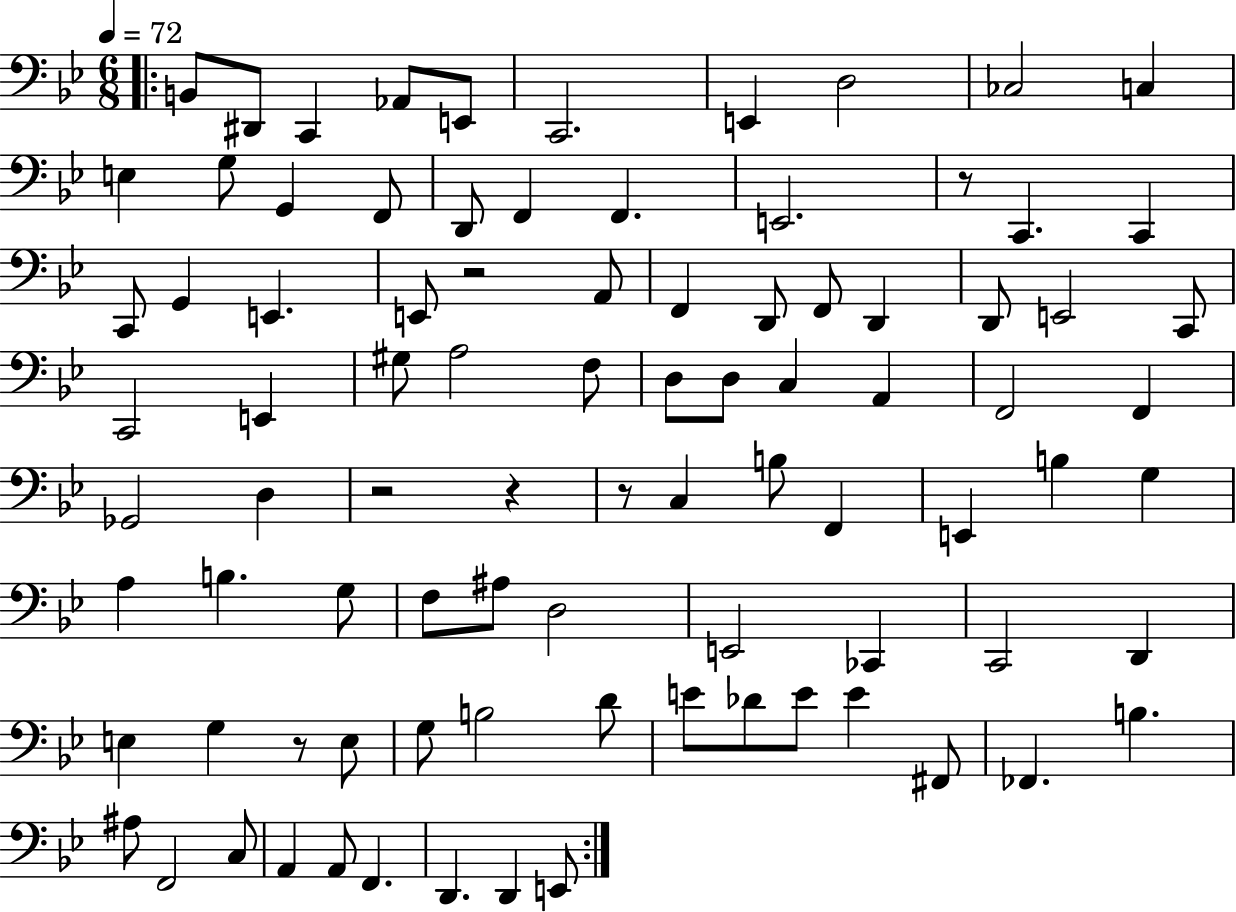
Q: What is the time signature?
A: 6/8